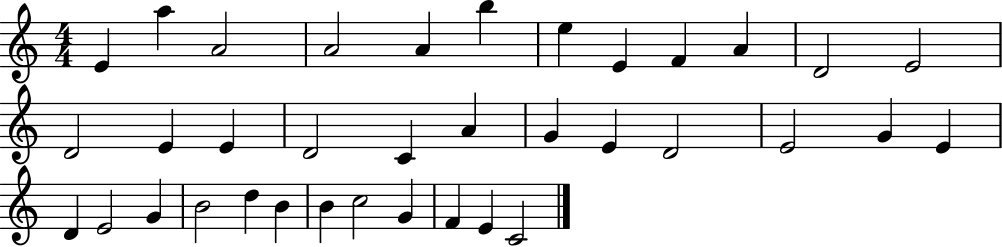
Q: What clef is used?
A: treble